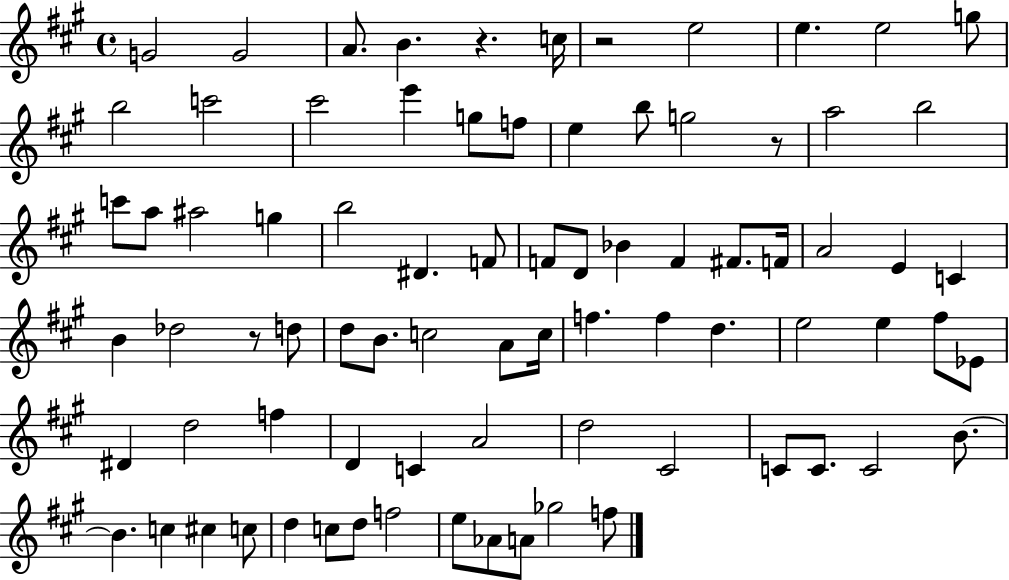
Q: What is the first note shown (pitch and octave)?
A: G4